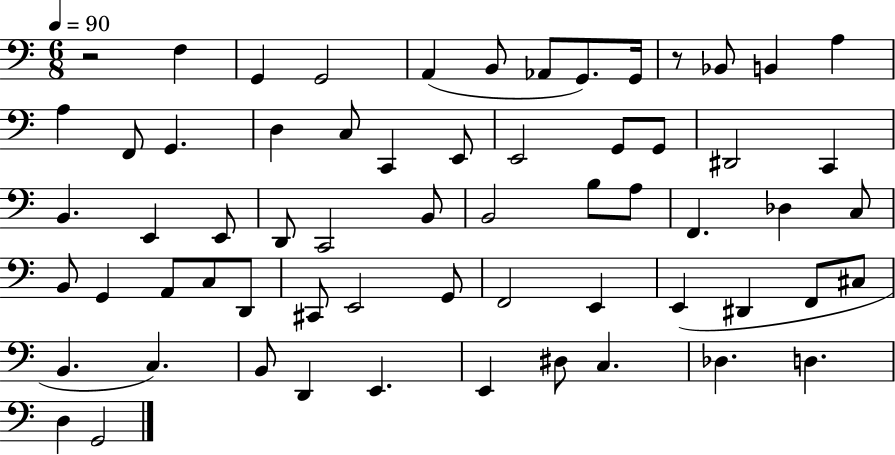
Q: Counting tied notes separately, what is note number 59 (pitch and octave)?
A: D3